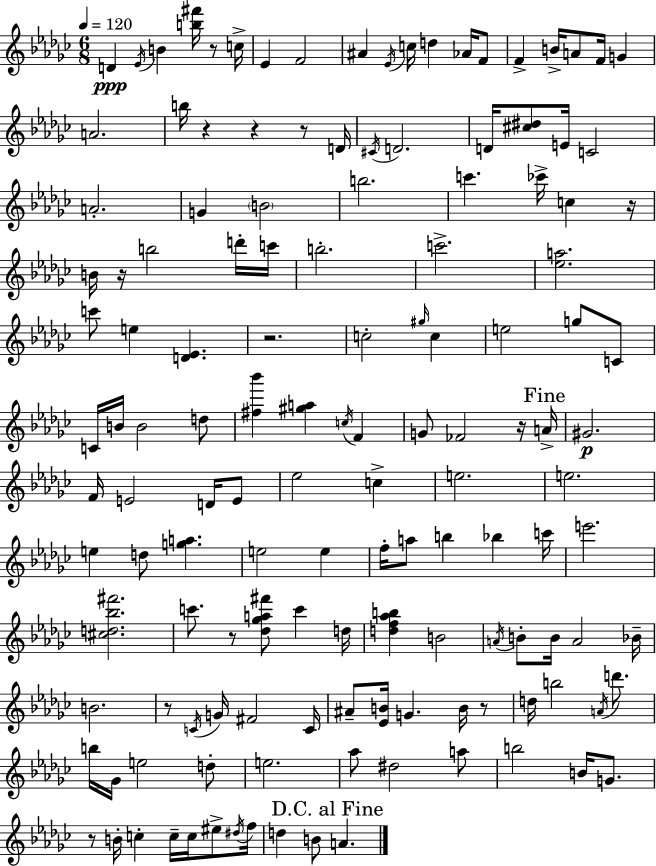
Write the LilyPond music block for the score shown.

{
  \clef treble
  \numericTimeSignature
  \time 6/8
  \key ees \minor
  \tempo 4 = 120
  d'4\ppp \acciaccatura { ees'16 } b'4 <b'' fis'''>16 r8 c''16-> | ees'4 f'2 | ais'4 \acciaccatura { ees'16 } c''16 d''4 aes'16 f'8 | f'4-> b'16-> a'8 f'16 g'4 | \break a'2. | b''16 r4 r4 r8 d'16 | \acciaccatura { cis'16 } d'2. | d'16 <cis'' dis''>8 e'16 c'2 | \break a'2.-. | g'4 \parenthesize b'2 | b''2. | c'''4. ces'''16-> c''4 r16 | \break b'16 r16 b''2 d'''16-. c'''16 | b''2.-. | c'''2.-> | <ees'' a''>2. | \break c'''8 e''4 <d' ees'>4. | r2. | c''2-. \grace { gis''16 } c''4 | e''2 g''8 c'8 | \break c'16 b'16 b'2 d''8 | <fis'' bes'''>4 <gis'' a''>4 \acciaccatura { c''16 } f'4 | g'8 fes'2 r16 a'16-> | \once \override Score.RehearsalMark.break-visibility = #begin-of-line-invisible \once \override Score.RehearsalMark.self-alignment-X = #RIGHT \mark "Fine" gis'2.\p | \break f'16 e'2 d'16 e'8 | ees''2 c''4-> | e''2. | e''2. | \break e''4 d''8 <g'' a''>4. | e''2 e''4 | f''16-. a''8 b''4 bes''4 c'''16 | e'''2. | \break <cis'' d'' bes'' fis'''>2. | c'''8. r8 <des'' ges'' a'' fis'''>8 c'''4 d''16 | <d'' f'' aes'' b''>4 b'2 | \acciaccatura { a'16 } b'8-. b'16 a'2 bes'16-- | \break b'2. | r8 \acciaccatura { c'16 } g'16 fis'2 c'16 | ais'8-- <ees' b'>16 g'4. b'16 r8 | d''16 b''2 \acciaccatura { a'16 } d'''8. | \break b''16 ges'16 e''2 d''8-. | e''2. | aes''8 dis''2 a''8 | b''2 b'16 g'8. | \break r8 b'16-. c''4-. c''16-- c''16 eis''8-> \acciaccatura { dis''16 } f''16 | d''4 b'8 a'4. | \once \override Score.RehearsalMark.break-visibility = #begin-of-line-invisible \once \override Score.RehearsalMark.self-alignment-X = #RIGHT \mark "D.C. al Fine" \bar "|."
}